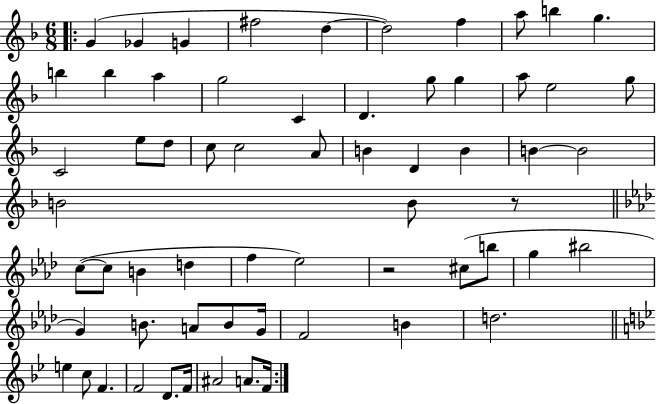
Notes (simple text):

G4/q Gb4/q G4/q F#5/h D5/q D5/h F5/q A5/e B5/q G5/q. B5/q B5/q A5/q G5/h C4/q D4/q. G5/e G5/q A5/e E5/h G5/e C4/h E5/e D5/e C5/e C5/h A4/e B4/q D4/q B4/q B4/q B4/h B4/h B4/e R/e C5/e C5/e B4/q D5/q F5/q Eb5/h R/h C#5/e B5/e G5/q B#5/h G4/q B4/e. A4/e B4/e G4/s F4/h B4/q D5/h. E5/q C5/e F4/q. F4/h D4/e. F4/s A#4/h A4/e. F4/s